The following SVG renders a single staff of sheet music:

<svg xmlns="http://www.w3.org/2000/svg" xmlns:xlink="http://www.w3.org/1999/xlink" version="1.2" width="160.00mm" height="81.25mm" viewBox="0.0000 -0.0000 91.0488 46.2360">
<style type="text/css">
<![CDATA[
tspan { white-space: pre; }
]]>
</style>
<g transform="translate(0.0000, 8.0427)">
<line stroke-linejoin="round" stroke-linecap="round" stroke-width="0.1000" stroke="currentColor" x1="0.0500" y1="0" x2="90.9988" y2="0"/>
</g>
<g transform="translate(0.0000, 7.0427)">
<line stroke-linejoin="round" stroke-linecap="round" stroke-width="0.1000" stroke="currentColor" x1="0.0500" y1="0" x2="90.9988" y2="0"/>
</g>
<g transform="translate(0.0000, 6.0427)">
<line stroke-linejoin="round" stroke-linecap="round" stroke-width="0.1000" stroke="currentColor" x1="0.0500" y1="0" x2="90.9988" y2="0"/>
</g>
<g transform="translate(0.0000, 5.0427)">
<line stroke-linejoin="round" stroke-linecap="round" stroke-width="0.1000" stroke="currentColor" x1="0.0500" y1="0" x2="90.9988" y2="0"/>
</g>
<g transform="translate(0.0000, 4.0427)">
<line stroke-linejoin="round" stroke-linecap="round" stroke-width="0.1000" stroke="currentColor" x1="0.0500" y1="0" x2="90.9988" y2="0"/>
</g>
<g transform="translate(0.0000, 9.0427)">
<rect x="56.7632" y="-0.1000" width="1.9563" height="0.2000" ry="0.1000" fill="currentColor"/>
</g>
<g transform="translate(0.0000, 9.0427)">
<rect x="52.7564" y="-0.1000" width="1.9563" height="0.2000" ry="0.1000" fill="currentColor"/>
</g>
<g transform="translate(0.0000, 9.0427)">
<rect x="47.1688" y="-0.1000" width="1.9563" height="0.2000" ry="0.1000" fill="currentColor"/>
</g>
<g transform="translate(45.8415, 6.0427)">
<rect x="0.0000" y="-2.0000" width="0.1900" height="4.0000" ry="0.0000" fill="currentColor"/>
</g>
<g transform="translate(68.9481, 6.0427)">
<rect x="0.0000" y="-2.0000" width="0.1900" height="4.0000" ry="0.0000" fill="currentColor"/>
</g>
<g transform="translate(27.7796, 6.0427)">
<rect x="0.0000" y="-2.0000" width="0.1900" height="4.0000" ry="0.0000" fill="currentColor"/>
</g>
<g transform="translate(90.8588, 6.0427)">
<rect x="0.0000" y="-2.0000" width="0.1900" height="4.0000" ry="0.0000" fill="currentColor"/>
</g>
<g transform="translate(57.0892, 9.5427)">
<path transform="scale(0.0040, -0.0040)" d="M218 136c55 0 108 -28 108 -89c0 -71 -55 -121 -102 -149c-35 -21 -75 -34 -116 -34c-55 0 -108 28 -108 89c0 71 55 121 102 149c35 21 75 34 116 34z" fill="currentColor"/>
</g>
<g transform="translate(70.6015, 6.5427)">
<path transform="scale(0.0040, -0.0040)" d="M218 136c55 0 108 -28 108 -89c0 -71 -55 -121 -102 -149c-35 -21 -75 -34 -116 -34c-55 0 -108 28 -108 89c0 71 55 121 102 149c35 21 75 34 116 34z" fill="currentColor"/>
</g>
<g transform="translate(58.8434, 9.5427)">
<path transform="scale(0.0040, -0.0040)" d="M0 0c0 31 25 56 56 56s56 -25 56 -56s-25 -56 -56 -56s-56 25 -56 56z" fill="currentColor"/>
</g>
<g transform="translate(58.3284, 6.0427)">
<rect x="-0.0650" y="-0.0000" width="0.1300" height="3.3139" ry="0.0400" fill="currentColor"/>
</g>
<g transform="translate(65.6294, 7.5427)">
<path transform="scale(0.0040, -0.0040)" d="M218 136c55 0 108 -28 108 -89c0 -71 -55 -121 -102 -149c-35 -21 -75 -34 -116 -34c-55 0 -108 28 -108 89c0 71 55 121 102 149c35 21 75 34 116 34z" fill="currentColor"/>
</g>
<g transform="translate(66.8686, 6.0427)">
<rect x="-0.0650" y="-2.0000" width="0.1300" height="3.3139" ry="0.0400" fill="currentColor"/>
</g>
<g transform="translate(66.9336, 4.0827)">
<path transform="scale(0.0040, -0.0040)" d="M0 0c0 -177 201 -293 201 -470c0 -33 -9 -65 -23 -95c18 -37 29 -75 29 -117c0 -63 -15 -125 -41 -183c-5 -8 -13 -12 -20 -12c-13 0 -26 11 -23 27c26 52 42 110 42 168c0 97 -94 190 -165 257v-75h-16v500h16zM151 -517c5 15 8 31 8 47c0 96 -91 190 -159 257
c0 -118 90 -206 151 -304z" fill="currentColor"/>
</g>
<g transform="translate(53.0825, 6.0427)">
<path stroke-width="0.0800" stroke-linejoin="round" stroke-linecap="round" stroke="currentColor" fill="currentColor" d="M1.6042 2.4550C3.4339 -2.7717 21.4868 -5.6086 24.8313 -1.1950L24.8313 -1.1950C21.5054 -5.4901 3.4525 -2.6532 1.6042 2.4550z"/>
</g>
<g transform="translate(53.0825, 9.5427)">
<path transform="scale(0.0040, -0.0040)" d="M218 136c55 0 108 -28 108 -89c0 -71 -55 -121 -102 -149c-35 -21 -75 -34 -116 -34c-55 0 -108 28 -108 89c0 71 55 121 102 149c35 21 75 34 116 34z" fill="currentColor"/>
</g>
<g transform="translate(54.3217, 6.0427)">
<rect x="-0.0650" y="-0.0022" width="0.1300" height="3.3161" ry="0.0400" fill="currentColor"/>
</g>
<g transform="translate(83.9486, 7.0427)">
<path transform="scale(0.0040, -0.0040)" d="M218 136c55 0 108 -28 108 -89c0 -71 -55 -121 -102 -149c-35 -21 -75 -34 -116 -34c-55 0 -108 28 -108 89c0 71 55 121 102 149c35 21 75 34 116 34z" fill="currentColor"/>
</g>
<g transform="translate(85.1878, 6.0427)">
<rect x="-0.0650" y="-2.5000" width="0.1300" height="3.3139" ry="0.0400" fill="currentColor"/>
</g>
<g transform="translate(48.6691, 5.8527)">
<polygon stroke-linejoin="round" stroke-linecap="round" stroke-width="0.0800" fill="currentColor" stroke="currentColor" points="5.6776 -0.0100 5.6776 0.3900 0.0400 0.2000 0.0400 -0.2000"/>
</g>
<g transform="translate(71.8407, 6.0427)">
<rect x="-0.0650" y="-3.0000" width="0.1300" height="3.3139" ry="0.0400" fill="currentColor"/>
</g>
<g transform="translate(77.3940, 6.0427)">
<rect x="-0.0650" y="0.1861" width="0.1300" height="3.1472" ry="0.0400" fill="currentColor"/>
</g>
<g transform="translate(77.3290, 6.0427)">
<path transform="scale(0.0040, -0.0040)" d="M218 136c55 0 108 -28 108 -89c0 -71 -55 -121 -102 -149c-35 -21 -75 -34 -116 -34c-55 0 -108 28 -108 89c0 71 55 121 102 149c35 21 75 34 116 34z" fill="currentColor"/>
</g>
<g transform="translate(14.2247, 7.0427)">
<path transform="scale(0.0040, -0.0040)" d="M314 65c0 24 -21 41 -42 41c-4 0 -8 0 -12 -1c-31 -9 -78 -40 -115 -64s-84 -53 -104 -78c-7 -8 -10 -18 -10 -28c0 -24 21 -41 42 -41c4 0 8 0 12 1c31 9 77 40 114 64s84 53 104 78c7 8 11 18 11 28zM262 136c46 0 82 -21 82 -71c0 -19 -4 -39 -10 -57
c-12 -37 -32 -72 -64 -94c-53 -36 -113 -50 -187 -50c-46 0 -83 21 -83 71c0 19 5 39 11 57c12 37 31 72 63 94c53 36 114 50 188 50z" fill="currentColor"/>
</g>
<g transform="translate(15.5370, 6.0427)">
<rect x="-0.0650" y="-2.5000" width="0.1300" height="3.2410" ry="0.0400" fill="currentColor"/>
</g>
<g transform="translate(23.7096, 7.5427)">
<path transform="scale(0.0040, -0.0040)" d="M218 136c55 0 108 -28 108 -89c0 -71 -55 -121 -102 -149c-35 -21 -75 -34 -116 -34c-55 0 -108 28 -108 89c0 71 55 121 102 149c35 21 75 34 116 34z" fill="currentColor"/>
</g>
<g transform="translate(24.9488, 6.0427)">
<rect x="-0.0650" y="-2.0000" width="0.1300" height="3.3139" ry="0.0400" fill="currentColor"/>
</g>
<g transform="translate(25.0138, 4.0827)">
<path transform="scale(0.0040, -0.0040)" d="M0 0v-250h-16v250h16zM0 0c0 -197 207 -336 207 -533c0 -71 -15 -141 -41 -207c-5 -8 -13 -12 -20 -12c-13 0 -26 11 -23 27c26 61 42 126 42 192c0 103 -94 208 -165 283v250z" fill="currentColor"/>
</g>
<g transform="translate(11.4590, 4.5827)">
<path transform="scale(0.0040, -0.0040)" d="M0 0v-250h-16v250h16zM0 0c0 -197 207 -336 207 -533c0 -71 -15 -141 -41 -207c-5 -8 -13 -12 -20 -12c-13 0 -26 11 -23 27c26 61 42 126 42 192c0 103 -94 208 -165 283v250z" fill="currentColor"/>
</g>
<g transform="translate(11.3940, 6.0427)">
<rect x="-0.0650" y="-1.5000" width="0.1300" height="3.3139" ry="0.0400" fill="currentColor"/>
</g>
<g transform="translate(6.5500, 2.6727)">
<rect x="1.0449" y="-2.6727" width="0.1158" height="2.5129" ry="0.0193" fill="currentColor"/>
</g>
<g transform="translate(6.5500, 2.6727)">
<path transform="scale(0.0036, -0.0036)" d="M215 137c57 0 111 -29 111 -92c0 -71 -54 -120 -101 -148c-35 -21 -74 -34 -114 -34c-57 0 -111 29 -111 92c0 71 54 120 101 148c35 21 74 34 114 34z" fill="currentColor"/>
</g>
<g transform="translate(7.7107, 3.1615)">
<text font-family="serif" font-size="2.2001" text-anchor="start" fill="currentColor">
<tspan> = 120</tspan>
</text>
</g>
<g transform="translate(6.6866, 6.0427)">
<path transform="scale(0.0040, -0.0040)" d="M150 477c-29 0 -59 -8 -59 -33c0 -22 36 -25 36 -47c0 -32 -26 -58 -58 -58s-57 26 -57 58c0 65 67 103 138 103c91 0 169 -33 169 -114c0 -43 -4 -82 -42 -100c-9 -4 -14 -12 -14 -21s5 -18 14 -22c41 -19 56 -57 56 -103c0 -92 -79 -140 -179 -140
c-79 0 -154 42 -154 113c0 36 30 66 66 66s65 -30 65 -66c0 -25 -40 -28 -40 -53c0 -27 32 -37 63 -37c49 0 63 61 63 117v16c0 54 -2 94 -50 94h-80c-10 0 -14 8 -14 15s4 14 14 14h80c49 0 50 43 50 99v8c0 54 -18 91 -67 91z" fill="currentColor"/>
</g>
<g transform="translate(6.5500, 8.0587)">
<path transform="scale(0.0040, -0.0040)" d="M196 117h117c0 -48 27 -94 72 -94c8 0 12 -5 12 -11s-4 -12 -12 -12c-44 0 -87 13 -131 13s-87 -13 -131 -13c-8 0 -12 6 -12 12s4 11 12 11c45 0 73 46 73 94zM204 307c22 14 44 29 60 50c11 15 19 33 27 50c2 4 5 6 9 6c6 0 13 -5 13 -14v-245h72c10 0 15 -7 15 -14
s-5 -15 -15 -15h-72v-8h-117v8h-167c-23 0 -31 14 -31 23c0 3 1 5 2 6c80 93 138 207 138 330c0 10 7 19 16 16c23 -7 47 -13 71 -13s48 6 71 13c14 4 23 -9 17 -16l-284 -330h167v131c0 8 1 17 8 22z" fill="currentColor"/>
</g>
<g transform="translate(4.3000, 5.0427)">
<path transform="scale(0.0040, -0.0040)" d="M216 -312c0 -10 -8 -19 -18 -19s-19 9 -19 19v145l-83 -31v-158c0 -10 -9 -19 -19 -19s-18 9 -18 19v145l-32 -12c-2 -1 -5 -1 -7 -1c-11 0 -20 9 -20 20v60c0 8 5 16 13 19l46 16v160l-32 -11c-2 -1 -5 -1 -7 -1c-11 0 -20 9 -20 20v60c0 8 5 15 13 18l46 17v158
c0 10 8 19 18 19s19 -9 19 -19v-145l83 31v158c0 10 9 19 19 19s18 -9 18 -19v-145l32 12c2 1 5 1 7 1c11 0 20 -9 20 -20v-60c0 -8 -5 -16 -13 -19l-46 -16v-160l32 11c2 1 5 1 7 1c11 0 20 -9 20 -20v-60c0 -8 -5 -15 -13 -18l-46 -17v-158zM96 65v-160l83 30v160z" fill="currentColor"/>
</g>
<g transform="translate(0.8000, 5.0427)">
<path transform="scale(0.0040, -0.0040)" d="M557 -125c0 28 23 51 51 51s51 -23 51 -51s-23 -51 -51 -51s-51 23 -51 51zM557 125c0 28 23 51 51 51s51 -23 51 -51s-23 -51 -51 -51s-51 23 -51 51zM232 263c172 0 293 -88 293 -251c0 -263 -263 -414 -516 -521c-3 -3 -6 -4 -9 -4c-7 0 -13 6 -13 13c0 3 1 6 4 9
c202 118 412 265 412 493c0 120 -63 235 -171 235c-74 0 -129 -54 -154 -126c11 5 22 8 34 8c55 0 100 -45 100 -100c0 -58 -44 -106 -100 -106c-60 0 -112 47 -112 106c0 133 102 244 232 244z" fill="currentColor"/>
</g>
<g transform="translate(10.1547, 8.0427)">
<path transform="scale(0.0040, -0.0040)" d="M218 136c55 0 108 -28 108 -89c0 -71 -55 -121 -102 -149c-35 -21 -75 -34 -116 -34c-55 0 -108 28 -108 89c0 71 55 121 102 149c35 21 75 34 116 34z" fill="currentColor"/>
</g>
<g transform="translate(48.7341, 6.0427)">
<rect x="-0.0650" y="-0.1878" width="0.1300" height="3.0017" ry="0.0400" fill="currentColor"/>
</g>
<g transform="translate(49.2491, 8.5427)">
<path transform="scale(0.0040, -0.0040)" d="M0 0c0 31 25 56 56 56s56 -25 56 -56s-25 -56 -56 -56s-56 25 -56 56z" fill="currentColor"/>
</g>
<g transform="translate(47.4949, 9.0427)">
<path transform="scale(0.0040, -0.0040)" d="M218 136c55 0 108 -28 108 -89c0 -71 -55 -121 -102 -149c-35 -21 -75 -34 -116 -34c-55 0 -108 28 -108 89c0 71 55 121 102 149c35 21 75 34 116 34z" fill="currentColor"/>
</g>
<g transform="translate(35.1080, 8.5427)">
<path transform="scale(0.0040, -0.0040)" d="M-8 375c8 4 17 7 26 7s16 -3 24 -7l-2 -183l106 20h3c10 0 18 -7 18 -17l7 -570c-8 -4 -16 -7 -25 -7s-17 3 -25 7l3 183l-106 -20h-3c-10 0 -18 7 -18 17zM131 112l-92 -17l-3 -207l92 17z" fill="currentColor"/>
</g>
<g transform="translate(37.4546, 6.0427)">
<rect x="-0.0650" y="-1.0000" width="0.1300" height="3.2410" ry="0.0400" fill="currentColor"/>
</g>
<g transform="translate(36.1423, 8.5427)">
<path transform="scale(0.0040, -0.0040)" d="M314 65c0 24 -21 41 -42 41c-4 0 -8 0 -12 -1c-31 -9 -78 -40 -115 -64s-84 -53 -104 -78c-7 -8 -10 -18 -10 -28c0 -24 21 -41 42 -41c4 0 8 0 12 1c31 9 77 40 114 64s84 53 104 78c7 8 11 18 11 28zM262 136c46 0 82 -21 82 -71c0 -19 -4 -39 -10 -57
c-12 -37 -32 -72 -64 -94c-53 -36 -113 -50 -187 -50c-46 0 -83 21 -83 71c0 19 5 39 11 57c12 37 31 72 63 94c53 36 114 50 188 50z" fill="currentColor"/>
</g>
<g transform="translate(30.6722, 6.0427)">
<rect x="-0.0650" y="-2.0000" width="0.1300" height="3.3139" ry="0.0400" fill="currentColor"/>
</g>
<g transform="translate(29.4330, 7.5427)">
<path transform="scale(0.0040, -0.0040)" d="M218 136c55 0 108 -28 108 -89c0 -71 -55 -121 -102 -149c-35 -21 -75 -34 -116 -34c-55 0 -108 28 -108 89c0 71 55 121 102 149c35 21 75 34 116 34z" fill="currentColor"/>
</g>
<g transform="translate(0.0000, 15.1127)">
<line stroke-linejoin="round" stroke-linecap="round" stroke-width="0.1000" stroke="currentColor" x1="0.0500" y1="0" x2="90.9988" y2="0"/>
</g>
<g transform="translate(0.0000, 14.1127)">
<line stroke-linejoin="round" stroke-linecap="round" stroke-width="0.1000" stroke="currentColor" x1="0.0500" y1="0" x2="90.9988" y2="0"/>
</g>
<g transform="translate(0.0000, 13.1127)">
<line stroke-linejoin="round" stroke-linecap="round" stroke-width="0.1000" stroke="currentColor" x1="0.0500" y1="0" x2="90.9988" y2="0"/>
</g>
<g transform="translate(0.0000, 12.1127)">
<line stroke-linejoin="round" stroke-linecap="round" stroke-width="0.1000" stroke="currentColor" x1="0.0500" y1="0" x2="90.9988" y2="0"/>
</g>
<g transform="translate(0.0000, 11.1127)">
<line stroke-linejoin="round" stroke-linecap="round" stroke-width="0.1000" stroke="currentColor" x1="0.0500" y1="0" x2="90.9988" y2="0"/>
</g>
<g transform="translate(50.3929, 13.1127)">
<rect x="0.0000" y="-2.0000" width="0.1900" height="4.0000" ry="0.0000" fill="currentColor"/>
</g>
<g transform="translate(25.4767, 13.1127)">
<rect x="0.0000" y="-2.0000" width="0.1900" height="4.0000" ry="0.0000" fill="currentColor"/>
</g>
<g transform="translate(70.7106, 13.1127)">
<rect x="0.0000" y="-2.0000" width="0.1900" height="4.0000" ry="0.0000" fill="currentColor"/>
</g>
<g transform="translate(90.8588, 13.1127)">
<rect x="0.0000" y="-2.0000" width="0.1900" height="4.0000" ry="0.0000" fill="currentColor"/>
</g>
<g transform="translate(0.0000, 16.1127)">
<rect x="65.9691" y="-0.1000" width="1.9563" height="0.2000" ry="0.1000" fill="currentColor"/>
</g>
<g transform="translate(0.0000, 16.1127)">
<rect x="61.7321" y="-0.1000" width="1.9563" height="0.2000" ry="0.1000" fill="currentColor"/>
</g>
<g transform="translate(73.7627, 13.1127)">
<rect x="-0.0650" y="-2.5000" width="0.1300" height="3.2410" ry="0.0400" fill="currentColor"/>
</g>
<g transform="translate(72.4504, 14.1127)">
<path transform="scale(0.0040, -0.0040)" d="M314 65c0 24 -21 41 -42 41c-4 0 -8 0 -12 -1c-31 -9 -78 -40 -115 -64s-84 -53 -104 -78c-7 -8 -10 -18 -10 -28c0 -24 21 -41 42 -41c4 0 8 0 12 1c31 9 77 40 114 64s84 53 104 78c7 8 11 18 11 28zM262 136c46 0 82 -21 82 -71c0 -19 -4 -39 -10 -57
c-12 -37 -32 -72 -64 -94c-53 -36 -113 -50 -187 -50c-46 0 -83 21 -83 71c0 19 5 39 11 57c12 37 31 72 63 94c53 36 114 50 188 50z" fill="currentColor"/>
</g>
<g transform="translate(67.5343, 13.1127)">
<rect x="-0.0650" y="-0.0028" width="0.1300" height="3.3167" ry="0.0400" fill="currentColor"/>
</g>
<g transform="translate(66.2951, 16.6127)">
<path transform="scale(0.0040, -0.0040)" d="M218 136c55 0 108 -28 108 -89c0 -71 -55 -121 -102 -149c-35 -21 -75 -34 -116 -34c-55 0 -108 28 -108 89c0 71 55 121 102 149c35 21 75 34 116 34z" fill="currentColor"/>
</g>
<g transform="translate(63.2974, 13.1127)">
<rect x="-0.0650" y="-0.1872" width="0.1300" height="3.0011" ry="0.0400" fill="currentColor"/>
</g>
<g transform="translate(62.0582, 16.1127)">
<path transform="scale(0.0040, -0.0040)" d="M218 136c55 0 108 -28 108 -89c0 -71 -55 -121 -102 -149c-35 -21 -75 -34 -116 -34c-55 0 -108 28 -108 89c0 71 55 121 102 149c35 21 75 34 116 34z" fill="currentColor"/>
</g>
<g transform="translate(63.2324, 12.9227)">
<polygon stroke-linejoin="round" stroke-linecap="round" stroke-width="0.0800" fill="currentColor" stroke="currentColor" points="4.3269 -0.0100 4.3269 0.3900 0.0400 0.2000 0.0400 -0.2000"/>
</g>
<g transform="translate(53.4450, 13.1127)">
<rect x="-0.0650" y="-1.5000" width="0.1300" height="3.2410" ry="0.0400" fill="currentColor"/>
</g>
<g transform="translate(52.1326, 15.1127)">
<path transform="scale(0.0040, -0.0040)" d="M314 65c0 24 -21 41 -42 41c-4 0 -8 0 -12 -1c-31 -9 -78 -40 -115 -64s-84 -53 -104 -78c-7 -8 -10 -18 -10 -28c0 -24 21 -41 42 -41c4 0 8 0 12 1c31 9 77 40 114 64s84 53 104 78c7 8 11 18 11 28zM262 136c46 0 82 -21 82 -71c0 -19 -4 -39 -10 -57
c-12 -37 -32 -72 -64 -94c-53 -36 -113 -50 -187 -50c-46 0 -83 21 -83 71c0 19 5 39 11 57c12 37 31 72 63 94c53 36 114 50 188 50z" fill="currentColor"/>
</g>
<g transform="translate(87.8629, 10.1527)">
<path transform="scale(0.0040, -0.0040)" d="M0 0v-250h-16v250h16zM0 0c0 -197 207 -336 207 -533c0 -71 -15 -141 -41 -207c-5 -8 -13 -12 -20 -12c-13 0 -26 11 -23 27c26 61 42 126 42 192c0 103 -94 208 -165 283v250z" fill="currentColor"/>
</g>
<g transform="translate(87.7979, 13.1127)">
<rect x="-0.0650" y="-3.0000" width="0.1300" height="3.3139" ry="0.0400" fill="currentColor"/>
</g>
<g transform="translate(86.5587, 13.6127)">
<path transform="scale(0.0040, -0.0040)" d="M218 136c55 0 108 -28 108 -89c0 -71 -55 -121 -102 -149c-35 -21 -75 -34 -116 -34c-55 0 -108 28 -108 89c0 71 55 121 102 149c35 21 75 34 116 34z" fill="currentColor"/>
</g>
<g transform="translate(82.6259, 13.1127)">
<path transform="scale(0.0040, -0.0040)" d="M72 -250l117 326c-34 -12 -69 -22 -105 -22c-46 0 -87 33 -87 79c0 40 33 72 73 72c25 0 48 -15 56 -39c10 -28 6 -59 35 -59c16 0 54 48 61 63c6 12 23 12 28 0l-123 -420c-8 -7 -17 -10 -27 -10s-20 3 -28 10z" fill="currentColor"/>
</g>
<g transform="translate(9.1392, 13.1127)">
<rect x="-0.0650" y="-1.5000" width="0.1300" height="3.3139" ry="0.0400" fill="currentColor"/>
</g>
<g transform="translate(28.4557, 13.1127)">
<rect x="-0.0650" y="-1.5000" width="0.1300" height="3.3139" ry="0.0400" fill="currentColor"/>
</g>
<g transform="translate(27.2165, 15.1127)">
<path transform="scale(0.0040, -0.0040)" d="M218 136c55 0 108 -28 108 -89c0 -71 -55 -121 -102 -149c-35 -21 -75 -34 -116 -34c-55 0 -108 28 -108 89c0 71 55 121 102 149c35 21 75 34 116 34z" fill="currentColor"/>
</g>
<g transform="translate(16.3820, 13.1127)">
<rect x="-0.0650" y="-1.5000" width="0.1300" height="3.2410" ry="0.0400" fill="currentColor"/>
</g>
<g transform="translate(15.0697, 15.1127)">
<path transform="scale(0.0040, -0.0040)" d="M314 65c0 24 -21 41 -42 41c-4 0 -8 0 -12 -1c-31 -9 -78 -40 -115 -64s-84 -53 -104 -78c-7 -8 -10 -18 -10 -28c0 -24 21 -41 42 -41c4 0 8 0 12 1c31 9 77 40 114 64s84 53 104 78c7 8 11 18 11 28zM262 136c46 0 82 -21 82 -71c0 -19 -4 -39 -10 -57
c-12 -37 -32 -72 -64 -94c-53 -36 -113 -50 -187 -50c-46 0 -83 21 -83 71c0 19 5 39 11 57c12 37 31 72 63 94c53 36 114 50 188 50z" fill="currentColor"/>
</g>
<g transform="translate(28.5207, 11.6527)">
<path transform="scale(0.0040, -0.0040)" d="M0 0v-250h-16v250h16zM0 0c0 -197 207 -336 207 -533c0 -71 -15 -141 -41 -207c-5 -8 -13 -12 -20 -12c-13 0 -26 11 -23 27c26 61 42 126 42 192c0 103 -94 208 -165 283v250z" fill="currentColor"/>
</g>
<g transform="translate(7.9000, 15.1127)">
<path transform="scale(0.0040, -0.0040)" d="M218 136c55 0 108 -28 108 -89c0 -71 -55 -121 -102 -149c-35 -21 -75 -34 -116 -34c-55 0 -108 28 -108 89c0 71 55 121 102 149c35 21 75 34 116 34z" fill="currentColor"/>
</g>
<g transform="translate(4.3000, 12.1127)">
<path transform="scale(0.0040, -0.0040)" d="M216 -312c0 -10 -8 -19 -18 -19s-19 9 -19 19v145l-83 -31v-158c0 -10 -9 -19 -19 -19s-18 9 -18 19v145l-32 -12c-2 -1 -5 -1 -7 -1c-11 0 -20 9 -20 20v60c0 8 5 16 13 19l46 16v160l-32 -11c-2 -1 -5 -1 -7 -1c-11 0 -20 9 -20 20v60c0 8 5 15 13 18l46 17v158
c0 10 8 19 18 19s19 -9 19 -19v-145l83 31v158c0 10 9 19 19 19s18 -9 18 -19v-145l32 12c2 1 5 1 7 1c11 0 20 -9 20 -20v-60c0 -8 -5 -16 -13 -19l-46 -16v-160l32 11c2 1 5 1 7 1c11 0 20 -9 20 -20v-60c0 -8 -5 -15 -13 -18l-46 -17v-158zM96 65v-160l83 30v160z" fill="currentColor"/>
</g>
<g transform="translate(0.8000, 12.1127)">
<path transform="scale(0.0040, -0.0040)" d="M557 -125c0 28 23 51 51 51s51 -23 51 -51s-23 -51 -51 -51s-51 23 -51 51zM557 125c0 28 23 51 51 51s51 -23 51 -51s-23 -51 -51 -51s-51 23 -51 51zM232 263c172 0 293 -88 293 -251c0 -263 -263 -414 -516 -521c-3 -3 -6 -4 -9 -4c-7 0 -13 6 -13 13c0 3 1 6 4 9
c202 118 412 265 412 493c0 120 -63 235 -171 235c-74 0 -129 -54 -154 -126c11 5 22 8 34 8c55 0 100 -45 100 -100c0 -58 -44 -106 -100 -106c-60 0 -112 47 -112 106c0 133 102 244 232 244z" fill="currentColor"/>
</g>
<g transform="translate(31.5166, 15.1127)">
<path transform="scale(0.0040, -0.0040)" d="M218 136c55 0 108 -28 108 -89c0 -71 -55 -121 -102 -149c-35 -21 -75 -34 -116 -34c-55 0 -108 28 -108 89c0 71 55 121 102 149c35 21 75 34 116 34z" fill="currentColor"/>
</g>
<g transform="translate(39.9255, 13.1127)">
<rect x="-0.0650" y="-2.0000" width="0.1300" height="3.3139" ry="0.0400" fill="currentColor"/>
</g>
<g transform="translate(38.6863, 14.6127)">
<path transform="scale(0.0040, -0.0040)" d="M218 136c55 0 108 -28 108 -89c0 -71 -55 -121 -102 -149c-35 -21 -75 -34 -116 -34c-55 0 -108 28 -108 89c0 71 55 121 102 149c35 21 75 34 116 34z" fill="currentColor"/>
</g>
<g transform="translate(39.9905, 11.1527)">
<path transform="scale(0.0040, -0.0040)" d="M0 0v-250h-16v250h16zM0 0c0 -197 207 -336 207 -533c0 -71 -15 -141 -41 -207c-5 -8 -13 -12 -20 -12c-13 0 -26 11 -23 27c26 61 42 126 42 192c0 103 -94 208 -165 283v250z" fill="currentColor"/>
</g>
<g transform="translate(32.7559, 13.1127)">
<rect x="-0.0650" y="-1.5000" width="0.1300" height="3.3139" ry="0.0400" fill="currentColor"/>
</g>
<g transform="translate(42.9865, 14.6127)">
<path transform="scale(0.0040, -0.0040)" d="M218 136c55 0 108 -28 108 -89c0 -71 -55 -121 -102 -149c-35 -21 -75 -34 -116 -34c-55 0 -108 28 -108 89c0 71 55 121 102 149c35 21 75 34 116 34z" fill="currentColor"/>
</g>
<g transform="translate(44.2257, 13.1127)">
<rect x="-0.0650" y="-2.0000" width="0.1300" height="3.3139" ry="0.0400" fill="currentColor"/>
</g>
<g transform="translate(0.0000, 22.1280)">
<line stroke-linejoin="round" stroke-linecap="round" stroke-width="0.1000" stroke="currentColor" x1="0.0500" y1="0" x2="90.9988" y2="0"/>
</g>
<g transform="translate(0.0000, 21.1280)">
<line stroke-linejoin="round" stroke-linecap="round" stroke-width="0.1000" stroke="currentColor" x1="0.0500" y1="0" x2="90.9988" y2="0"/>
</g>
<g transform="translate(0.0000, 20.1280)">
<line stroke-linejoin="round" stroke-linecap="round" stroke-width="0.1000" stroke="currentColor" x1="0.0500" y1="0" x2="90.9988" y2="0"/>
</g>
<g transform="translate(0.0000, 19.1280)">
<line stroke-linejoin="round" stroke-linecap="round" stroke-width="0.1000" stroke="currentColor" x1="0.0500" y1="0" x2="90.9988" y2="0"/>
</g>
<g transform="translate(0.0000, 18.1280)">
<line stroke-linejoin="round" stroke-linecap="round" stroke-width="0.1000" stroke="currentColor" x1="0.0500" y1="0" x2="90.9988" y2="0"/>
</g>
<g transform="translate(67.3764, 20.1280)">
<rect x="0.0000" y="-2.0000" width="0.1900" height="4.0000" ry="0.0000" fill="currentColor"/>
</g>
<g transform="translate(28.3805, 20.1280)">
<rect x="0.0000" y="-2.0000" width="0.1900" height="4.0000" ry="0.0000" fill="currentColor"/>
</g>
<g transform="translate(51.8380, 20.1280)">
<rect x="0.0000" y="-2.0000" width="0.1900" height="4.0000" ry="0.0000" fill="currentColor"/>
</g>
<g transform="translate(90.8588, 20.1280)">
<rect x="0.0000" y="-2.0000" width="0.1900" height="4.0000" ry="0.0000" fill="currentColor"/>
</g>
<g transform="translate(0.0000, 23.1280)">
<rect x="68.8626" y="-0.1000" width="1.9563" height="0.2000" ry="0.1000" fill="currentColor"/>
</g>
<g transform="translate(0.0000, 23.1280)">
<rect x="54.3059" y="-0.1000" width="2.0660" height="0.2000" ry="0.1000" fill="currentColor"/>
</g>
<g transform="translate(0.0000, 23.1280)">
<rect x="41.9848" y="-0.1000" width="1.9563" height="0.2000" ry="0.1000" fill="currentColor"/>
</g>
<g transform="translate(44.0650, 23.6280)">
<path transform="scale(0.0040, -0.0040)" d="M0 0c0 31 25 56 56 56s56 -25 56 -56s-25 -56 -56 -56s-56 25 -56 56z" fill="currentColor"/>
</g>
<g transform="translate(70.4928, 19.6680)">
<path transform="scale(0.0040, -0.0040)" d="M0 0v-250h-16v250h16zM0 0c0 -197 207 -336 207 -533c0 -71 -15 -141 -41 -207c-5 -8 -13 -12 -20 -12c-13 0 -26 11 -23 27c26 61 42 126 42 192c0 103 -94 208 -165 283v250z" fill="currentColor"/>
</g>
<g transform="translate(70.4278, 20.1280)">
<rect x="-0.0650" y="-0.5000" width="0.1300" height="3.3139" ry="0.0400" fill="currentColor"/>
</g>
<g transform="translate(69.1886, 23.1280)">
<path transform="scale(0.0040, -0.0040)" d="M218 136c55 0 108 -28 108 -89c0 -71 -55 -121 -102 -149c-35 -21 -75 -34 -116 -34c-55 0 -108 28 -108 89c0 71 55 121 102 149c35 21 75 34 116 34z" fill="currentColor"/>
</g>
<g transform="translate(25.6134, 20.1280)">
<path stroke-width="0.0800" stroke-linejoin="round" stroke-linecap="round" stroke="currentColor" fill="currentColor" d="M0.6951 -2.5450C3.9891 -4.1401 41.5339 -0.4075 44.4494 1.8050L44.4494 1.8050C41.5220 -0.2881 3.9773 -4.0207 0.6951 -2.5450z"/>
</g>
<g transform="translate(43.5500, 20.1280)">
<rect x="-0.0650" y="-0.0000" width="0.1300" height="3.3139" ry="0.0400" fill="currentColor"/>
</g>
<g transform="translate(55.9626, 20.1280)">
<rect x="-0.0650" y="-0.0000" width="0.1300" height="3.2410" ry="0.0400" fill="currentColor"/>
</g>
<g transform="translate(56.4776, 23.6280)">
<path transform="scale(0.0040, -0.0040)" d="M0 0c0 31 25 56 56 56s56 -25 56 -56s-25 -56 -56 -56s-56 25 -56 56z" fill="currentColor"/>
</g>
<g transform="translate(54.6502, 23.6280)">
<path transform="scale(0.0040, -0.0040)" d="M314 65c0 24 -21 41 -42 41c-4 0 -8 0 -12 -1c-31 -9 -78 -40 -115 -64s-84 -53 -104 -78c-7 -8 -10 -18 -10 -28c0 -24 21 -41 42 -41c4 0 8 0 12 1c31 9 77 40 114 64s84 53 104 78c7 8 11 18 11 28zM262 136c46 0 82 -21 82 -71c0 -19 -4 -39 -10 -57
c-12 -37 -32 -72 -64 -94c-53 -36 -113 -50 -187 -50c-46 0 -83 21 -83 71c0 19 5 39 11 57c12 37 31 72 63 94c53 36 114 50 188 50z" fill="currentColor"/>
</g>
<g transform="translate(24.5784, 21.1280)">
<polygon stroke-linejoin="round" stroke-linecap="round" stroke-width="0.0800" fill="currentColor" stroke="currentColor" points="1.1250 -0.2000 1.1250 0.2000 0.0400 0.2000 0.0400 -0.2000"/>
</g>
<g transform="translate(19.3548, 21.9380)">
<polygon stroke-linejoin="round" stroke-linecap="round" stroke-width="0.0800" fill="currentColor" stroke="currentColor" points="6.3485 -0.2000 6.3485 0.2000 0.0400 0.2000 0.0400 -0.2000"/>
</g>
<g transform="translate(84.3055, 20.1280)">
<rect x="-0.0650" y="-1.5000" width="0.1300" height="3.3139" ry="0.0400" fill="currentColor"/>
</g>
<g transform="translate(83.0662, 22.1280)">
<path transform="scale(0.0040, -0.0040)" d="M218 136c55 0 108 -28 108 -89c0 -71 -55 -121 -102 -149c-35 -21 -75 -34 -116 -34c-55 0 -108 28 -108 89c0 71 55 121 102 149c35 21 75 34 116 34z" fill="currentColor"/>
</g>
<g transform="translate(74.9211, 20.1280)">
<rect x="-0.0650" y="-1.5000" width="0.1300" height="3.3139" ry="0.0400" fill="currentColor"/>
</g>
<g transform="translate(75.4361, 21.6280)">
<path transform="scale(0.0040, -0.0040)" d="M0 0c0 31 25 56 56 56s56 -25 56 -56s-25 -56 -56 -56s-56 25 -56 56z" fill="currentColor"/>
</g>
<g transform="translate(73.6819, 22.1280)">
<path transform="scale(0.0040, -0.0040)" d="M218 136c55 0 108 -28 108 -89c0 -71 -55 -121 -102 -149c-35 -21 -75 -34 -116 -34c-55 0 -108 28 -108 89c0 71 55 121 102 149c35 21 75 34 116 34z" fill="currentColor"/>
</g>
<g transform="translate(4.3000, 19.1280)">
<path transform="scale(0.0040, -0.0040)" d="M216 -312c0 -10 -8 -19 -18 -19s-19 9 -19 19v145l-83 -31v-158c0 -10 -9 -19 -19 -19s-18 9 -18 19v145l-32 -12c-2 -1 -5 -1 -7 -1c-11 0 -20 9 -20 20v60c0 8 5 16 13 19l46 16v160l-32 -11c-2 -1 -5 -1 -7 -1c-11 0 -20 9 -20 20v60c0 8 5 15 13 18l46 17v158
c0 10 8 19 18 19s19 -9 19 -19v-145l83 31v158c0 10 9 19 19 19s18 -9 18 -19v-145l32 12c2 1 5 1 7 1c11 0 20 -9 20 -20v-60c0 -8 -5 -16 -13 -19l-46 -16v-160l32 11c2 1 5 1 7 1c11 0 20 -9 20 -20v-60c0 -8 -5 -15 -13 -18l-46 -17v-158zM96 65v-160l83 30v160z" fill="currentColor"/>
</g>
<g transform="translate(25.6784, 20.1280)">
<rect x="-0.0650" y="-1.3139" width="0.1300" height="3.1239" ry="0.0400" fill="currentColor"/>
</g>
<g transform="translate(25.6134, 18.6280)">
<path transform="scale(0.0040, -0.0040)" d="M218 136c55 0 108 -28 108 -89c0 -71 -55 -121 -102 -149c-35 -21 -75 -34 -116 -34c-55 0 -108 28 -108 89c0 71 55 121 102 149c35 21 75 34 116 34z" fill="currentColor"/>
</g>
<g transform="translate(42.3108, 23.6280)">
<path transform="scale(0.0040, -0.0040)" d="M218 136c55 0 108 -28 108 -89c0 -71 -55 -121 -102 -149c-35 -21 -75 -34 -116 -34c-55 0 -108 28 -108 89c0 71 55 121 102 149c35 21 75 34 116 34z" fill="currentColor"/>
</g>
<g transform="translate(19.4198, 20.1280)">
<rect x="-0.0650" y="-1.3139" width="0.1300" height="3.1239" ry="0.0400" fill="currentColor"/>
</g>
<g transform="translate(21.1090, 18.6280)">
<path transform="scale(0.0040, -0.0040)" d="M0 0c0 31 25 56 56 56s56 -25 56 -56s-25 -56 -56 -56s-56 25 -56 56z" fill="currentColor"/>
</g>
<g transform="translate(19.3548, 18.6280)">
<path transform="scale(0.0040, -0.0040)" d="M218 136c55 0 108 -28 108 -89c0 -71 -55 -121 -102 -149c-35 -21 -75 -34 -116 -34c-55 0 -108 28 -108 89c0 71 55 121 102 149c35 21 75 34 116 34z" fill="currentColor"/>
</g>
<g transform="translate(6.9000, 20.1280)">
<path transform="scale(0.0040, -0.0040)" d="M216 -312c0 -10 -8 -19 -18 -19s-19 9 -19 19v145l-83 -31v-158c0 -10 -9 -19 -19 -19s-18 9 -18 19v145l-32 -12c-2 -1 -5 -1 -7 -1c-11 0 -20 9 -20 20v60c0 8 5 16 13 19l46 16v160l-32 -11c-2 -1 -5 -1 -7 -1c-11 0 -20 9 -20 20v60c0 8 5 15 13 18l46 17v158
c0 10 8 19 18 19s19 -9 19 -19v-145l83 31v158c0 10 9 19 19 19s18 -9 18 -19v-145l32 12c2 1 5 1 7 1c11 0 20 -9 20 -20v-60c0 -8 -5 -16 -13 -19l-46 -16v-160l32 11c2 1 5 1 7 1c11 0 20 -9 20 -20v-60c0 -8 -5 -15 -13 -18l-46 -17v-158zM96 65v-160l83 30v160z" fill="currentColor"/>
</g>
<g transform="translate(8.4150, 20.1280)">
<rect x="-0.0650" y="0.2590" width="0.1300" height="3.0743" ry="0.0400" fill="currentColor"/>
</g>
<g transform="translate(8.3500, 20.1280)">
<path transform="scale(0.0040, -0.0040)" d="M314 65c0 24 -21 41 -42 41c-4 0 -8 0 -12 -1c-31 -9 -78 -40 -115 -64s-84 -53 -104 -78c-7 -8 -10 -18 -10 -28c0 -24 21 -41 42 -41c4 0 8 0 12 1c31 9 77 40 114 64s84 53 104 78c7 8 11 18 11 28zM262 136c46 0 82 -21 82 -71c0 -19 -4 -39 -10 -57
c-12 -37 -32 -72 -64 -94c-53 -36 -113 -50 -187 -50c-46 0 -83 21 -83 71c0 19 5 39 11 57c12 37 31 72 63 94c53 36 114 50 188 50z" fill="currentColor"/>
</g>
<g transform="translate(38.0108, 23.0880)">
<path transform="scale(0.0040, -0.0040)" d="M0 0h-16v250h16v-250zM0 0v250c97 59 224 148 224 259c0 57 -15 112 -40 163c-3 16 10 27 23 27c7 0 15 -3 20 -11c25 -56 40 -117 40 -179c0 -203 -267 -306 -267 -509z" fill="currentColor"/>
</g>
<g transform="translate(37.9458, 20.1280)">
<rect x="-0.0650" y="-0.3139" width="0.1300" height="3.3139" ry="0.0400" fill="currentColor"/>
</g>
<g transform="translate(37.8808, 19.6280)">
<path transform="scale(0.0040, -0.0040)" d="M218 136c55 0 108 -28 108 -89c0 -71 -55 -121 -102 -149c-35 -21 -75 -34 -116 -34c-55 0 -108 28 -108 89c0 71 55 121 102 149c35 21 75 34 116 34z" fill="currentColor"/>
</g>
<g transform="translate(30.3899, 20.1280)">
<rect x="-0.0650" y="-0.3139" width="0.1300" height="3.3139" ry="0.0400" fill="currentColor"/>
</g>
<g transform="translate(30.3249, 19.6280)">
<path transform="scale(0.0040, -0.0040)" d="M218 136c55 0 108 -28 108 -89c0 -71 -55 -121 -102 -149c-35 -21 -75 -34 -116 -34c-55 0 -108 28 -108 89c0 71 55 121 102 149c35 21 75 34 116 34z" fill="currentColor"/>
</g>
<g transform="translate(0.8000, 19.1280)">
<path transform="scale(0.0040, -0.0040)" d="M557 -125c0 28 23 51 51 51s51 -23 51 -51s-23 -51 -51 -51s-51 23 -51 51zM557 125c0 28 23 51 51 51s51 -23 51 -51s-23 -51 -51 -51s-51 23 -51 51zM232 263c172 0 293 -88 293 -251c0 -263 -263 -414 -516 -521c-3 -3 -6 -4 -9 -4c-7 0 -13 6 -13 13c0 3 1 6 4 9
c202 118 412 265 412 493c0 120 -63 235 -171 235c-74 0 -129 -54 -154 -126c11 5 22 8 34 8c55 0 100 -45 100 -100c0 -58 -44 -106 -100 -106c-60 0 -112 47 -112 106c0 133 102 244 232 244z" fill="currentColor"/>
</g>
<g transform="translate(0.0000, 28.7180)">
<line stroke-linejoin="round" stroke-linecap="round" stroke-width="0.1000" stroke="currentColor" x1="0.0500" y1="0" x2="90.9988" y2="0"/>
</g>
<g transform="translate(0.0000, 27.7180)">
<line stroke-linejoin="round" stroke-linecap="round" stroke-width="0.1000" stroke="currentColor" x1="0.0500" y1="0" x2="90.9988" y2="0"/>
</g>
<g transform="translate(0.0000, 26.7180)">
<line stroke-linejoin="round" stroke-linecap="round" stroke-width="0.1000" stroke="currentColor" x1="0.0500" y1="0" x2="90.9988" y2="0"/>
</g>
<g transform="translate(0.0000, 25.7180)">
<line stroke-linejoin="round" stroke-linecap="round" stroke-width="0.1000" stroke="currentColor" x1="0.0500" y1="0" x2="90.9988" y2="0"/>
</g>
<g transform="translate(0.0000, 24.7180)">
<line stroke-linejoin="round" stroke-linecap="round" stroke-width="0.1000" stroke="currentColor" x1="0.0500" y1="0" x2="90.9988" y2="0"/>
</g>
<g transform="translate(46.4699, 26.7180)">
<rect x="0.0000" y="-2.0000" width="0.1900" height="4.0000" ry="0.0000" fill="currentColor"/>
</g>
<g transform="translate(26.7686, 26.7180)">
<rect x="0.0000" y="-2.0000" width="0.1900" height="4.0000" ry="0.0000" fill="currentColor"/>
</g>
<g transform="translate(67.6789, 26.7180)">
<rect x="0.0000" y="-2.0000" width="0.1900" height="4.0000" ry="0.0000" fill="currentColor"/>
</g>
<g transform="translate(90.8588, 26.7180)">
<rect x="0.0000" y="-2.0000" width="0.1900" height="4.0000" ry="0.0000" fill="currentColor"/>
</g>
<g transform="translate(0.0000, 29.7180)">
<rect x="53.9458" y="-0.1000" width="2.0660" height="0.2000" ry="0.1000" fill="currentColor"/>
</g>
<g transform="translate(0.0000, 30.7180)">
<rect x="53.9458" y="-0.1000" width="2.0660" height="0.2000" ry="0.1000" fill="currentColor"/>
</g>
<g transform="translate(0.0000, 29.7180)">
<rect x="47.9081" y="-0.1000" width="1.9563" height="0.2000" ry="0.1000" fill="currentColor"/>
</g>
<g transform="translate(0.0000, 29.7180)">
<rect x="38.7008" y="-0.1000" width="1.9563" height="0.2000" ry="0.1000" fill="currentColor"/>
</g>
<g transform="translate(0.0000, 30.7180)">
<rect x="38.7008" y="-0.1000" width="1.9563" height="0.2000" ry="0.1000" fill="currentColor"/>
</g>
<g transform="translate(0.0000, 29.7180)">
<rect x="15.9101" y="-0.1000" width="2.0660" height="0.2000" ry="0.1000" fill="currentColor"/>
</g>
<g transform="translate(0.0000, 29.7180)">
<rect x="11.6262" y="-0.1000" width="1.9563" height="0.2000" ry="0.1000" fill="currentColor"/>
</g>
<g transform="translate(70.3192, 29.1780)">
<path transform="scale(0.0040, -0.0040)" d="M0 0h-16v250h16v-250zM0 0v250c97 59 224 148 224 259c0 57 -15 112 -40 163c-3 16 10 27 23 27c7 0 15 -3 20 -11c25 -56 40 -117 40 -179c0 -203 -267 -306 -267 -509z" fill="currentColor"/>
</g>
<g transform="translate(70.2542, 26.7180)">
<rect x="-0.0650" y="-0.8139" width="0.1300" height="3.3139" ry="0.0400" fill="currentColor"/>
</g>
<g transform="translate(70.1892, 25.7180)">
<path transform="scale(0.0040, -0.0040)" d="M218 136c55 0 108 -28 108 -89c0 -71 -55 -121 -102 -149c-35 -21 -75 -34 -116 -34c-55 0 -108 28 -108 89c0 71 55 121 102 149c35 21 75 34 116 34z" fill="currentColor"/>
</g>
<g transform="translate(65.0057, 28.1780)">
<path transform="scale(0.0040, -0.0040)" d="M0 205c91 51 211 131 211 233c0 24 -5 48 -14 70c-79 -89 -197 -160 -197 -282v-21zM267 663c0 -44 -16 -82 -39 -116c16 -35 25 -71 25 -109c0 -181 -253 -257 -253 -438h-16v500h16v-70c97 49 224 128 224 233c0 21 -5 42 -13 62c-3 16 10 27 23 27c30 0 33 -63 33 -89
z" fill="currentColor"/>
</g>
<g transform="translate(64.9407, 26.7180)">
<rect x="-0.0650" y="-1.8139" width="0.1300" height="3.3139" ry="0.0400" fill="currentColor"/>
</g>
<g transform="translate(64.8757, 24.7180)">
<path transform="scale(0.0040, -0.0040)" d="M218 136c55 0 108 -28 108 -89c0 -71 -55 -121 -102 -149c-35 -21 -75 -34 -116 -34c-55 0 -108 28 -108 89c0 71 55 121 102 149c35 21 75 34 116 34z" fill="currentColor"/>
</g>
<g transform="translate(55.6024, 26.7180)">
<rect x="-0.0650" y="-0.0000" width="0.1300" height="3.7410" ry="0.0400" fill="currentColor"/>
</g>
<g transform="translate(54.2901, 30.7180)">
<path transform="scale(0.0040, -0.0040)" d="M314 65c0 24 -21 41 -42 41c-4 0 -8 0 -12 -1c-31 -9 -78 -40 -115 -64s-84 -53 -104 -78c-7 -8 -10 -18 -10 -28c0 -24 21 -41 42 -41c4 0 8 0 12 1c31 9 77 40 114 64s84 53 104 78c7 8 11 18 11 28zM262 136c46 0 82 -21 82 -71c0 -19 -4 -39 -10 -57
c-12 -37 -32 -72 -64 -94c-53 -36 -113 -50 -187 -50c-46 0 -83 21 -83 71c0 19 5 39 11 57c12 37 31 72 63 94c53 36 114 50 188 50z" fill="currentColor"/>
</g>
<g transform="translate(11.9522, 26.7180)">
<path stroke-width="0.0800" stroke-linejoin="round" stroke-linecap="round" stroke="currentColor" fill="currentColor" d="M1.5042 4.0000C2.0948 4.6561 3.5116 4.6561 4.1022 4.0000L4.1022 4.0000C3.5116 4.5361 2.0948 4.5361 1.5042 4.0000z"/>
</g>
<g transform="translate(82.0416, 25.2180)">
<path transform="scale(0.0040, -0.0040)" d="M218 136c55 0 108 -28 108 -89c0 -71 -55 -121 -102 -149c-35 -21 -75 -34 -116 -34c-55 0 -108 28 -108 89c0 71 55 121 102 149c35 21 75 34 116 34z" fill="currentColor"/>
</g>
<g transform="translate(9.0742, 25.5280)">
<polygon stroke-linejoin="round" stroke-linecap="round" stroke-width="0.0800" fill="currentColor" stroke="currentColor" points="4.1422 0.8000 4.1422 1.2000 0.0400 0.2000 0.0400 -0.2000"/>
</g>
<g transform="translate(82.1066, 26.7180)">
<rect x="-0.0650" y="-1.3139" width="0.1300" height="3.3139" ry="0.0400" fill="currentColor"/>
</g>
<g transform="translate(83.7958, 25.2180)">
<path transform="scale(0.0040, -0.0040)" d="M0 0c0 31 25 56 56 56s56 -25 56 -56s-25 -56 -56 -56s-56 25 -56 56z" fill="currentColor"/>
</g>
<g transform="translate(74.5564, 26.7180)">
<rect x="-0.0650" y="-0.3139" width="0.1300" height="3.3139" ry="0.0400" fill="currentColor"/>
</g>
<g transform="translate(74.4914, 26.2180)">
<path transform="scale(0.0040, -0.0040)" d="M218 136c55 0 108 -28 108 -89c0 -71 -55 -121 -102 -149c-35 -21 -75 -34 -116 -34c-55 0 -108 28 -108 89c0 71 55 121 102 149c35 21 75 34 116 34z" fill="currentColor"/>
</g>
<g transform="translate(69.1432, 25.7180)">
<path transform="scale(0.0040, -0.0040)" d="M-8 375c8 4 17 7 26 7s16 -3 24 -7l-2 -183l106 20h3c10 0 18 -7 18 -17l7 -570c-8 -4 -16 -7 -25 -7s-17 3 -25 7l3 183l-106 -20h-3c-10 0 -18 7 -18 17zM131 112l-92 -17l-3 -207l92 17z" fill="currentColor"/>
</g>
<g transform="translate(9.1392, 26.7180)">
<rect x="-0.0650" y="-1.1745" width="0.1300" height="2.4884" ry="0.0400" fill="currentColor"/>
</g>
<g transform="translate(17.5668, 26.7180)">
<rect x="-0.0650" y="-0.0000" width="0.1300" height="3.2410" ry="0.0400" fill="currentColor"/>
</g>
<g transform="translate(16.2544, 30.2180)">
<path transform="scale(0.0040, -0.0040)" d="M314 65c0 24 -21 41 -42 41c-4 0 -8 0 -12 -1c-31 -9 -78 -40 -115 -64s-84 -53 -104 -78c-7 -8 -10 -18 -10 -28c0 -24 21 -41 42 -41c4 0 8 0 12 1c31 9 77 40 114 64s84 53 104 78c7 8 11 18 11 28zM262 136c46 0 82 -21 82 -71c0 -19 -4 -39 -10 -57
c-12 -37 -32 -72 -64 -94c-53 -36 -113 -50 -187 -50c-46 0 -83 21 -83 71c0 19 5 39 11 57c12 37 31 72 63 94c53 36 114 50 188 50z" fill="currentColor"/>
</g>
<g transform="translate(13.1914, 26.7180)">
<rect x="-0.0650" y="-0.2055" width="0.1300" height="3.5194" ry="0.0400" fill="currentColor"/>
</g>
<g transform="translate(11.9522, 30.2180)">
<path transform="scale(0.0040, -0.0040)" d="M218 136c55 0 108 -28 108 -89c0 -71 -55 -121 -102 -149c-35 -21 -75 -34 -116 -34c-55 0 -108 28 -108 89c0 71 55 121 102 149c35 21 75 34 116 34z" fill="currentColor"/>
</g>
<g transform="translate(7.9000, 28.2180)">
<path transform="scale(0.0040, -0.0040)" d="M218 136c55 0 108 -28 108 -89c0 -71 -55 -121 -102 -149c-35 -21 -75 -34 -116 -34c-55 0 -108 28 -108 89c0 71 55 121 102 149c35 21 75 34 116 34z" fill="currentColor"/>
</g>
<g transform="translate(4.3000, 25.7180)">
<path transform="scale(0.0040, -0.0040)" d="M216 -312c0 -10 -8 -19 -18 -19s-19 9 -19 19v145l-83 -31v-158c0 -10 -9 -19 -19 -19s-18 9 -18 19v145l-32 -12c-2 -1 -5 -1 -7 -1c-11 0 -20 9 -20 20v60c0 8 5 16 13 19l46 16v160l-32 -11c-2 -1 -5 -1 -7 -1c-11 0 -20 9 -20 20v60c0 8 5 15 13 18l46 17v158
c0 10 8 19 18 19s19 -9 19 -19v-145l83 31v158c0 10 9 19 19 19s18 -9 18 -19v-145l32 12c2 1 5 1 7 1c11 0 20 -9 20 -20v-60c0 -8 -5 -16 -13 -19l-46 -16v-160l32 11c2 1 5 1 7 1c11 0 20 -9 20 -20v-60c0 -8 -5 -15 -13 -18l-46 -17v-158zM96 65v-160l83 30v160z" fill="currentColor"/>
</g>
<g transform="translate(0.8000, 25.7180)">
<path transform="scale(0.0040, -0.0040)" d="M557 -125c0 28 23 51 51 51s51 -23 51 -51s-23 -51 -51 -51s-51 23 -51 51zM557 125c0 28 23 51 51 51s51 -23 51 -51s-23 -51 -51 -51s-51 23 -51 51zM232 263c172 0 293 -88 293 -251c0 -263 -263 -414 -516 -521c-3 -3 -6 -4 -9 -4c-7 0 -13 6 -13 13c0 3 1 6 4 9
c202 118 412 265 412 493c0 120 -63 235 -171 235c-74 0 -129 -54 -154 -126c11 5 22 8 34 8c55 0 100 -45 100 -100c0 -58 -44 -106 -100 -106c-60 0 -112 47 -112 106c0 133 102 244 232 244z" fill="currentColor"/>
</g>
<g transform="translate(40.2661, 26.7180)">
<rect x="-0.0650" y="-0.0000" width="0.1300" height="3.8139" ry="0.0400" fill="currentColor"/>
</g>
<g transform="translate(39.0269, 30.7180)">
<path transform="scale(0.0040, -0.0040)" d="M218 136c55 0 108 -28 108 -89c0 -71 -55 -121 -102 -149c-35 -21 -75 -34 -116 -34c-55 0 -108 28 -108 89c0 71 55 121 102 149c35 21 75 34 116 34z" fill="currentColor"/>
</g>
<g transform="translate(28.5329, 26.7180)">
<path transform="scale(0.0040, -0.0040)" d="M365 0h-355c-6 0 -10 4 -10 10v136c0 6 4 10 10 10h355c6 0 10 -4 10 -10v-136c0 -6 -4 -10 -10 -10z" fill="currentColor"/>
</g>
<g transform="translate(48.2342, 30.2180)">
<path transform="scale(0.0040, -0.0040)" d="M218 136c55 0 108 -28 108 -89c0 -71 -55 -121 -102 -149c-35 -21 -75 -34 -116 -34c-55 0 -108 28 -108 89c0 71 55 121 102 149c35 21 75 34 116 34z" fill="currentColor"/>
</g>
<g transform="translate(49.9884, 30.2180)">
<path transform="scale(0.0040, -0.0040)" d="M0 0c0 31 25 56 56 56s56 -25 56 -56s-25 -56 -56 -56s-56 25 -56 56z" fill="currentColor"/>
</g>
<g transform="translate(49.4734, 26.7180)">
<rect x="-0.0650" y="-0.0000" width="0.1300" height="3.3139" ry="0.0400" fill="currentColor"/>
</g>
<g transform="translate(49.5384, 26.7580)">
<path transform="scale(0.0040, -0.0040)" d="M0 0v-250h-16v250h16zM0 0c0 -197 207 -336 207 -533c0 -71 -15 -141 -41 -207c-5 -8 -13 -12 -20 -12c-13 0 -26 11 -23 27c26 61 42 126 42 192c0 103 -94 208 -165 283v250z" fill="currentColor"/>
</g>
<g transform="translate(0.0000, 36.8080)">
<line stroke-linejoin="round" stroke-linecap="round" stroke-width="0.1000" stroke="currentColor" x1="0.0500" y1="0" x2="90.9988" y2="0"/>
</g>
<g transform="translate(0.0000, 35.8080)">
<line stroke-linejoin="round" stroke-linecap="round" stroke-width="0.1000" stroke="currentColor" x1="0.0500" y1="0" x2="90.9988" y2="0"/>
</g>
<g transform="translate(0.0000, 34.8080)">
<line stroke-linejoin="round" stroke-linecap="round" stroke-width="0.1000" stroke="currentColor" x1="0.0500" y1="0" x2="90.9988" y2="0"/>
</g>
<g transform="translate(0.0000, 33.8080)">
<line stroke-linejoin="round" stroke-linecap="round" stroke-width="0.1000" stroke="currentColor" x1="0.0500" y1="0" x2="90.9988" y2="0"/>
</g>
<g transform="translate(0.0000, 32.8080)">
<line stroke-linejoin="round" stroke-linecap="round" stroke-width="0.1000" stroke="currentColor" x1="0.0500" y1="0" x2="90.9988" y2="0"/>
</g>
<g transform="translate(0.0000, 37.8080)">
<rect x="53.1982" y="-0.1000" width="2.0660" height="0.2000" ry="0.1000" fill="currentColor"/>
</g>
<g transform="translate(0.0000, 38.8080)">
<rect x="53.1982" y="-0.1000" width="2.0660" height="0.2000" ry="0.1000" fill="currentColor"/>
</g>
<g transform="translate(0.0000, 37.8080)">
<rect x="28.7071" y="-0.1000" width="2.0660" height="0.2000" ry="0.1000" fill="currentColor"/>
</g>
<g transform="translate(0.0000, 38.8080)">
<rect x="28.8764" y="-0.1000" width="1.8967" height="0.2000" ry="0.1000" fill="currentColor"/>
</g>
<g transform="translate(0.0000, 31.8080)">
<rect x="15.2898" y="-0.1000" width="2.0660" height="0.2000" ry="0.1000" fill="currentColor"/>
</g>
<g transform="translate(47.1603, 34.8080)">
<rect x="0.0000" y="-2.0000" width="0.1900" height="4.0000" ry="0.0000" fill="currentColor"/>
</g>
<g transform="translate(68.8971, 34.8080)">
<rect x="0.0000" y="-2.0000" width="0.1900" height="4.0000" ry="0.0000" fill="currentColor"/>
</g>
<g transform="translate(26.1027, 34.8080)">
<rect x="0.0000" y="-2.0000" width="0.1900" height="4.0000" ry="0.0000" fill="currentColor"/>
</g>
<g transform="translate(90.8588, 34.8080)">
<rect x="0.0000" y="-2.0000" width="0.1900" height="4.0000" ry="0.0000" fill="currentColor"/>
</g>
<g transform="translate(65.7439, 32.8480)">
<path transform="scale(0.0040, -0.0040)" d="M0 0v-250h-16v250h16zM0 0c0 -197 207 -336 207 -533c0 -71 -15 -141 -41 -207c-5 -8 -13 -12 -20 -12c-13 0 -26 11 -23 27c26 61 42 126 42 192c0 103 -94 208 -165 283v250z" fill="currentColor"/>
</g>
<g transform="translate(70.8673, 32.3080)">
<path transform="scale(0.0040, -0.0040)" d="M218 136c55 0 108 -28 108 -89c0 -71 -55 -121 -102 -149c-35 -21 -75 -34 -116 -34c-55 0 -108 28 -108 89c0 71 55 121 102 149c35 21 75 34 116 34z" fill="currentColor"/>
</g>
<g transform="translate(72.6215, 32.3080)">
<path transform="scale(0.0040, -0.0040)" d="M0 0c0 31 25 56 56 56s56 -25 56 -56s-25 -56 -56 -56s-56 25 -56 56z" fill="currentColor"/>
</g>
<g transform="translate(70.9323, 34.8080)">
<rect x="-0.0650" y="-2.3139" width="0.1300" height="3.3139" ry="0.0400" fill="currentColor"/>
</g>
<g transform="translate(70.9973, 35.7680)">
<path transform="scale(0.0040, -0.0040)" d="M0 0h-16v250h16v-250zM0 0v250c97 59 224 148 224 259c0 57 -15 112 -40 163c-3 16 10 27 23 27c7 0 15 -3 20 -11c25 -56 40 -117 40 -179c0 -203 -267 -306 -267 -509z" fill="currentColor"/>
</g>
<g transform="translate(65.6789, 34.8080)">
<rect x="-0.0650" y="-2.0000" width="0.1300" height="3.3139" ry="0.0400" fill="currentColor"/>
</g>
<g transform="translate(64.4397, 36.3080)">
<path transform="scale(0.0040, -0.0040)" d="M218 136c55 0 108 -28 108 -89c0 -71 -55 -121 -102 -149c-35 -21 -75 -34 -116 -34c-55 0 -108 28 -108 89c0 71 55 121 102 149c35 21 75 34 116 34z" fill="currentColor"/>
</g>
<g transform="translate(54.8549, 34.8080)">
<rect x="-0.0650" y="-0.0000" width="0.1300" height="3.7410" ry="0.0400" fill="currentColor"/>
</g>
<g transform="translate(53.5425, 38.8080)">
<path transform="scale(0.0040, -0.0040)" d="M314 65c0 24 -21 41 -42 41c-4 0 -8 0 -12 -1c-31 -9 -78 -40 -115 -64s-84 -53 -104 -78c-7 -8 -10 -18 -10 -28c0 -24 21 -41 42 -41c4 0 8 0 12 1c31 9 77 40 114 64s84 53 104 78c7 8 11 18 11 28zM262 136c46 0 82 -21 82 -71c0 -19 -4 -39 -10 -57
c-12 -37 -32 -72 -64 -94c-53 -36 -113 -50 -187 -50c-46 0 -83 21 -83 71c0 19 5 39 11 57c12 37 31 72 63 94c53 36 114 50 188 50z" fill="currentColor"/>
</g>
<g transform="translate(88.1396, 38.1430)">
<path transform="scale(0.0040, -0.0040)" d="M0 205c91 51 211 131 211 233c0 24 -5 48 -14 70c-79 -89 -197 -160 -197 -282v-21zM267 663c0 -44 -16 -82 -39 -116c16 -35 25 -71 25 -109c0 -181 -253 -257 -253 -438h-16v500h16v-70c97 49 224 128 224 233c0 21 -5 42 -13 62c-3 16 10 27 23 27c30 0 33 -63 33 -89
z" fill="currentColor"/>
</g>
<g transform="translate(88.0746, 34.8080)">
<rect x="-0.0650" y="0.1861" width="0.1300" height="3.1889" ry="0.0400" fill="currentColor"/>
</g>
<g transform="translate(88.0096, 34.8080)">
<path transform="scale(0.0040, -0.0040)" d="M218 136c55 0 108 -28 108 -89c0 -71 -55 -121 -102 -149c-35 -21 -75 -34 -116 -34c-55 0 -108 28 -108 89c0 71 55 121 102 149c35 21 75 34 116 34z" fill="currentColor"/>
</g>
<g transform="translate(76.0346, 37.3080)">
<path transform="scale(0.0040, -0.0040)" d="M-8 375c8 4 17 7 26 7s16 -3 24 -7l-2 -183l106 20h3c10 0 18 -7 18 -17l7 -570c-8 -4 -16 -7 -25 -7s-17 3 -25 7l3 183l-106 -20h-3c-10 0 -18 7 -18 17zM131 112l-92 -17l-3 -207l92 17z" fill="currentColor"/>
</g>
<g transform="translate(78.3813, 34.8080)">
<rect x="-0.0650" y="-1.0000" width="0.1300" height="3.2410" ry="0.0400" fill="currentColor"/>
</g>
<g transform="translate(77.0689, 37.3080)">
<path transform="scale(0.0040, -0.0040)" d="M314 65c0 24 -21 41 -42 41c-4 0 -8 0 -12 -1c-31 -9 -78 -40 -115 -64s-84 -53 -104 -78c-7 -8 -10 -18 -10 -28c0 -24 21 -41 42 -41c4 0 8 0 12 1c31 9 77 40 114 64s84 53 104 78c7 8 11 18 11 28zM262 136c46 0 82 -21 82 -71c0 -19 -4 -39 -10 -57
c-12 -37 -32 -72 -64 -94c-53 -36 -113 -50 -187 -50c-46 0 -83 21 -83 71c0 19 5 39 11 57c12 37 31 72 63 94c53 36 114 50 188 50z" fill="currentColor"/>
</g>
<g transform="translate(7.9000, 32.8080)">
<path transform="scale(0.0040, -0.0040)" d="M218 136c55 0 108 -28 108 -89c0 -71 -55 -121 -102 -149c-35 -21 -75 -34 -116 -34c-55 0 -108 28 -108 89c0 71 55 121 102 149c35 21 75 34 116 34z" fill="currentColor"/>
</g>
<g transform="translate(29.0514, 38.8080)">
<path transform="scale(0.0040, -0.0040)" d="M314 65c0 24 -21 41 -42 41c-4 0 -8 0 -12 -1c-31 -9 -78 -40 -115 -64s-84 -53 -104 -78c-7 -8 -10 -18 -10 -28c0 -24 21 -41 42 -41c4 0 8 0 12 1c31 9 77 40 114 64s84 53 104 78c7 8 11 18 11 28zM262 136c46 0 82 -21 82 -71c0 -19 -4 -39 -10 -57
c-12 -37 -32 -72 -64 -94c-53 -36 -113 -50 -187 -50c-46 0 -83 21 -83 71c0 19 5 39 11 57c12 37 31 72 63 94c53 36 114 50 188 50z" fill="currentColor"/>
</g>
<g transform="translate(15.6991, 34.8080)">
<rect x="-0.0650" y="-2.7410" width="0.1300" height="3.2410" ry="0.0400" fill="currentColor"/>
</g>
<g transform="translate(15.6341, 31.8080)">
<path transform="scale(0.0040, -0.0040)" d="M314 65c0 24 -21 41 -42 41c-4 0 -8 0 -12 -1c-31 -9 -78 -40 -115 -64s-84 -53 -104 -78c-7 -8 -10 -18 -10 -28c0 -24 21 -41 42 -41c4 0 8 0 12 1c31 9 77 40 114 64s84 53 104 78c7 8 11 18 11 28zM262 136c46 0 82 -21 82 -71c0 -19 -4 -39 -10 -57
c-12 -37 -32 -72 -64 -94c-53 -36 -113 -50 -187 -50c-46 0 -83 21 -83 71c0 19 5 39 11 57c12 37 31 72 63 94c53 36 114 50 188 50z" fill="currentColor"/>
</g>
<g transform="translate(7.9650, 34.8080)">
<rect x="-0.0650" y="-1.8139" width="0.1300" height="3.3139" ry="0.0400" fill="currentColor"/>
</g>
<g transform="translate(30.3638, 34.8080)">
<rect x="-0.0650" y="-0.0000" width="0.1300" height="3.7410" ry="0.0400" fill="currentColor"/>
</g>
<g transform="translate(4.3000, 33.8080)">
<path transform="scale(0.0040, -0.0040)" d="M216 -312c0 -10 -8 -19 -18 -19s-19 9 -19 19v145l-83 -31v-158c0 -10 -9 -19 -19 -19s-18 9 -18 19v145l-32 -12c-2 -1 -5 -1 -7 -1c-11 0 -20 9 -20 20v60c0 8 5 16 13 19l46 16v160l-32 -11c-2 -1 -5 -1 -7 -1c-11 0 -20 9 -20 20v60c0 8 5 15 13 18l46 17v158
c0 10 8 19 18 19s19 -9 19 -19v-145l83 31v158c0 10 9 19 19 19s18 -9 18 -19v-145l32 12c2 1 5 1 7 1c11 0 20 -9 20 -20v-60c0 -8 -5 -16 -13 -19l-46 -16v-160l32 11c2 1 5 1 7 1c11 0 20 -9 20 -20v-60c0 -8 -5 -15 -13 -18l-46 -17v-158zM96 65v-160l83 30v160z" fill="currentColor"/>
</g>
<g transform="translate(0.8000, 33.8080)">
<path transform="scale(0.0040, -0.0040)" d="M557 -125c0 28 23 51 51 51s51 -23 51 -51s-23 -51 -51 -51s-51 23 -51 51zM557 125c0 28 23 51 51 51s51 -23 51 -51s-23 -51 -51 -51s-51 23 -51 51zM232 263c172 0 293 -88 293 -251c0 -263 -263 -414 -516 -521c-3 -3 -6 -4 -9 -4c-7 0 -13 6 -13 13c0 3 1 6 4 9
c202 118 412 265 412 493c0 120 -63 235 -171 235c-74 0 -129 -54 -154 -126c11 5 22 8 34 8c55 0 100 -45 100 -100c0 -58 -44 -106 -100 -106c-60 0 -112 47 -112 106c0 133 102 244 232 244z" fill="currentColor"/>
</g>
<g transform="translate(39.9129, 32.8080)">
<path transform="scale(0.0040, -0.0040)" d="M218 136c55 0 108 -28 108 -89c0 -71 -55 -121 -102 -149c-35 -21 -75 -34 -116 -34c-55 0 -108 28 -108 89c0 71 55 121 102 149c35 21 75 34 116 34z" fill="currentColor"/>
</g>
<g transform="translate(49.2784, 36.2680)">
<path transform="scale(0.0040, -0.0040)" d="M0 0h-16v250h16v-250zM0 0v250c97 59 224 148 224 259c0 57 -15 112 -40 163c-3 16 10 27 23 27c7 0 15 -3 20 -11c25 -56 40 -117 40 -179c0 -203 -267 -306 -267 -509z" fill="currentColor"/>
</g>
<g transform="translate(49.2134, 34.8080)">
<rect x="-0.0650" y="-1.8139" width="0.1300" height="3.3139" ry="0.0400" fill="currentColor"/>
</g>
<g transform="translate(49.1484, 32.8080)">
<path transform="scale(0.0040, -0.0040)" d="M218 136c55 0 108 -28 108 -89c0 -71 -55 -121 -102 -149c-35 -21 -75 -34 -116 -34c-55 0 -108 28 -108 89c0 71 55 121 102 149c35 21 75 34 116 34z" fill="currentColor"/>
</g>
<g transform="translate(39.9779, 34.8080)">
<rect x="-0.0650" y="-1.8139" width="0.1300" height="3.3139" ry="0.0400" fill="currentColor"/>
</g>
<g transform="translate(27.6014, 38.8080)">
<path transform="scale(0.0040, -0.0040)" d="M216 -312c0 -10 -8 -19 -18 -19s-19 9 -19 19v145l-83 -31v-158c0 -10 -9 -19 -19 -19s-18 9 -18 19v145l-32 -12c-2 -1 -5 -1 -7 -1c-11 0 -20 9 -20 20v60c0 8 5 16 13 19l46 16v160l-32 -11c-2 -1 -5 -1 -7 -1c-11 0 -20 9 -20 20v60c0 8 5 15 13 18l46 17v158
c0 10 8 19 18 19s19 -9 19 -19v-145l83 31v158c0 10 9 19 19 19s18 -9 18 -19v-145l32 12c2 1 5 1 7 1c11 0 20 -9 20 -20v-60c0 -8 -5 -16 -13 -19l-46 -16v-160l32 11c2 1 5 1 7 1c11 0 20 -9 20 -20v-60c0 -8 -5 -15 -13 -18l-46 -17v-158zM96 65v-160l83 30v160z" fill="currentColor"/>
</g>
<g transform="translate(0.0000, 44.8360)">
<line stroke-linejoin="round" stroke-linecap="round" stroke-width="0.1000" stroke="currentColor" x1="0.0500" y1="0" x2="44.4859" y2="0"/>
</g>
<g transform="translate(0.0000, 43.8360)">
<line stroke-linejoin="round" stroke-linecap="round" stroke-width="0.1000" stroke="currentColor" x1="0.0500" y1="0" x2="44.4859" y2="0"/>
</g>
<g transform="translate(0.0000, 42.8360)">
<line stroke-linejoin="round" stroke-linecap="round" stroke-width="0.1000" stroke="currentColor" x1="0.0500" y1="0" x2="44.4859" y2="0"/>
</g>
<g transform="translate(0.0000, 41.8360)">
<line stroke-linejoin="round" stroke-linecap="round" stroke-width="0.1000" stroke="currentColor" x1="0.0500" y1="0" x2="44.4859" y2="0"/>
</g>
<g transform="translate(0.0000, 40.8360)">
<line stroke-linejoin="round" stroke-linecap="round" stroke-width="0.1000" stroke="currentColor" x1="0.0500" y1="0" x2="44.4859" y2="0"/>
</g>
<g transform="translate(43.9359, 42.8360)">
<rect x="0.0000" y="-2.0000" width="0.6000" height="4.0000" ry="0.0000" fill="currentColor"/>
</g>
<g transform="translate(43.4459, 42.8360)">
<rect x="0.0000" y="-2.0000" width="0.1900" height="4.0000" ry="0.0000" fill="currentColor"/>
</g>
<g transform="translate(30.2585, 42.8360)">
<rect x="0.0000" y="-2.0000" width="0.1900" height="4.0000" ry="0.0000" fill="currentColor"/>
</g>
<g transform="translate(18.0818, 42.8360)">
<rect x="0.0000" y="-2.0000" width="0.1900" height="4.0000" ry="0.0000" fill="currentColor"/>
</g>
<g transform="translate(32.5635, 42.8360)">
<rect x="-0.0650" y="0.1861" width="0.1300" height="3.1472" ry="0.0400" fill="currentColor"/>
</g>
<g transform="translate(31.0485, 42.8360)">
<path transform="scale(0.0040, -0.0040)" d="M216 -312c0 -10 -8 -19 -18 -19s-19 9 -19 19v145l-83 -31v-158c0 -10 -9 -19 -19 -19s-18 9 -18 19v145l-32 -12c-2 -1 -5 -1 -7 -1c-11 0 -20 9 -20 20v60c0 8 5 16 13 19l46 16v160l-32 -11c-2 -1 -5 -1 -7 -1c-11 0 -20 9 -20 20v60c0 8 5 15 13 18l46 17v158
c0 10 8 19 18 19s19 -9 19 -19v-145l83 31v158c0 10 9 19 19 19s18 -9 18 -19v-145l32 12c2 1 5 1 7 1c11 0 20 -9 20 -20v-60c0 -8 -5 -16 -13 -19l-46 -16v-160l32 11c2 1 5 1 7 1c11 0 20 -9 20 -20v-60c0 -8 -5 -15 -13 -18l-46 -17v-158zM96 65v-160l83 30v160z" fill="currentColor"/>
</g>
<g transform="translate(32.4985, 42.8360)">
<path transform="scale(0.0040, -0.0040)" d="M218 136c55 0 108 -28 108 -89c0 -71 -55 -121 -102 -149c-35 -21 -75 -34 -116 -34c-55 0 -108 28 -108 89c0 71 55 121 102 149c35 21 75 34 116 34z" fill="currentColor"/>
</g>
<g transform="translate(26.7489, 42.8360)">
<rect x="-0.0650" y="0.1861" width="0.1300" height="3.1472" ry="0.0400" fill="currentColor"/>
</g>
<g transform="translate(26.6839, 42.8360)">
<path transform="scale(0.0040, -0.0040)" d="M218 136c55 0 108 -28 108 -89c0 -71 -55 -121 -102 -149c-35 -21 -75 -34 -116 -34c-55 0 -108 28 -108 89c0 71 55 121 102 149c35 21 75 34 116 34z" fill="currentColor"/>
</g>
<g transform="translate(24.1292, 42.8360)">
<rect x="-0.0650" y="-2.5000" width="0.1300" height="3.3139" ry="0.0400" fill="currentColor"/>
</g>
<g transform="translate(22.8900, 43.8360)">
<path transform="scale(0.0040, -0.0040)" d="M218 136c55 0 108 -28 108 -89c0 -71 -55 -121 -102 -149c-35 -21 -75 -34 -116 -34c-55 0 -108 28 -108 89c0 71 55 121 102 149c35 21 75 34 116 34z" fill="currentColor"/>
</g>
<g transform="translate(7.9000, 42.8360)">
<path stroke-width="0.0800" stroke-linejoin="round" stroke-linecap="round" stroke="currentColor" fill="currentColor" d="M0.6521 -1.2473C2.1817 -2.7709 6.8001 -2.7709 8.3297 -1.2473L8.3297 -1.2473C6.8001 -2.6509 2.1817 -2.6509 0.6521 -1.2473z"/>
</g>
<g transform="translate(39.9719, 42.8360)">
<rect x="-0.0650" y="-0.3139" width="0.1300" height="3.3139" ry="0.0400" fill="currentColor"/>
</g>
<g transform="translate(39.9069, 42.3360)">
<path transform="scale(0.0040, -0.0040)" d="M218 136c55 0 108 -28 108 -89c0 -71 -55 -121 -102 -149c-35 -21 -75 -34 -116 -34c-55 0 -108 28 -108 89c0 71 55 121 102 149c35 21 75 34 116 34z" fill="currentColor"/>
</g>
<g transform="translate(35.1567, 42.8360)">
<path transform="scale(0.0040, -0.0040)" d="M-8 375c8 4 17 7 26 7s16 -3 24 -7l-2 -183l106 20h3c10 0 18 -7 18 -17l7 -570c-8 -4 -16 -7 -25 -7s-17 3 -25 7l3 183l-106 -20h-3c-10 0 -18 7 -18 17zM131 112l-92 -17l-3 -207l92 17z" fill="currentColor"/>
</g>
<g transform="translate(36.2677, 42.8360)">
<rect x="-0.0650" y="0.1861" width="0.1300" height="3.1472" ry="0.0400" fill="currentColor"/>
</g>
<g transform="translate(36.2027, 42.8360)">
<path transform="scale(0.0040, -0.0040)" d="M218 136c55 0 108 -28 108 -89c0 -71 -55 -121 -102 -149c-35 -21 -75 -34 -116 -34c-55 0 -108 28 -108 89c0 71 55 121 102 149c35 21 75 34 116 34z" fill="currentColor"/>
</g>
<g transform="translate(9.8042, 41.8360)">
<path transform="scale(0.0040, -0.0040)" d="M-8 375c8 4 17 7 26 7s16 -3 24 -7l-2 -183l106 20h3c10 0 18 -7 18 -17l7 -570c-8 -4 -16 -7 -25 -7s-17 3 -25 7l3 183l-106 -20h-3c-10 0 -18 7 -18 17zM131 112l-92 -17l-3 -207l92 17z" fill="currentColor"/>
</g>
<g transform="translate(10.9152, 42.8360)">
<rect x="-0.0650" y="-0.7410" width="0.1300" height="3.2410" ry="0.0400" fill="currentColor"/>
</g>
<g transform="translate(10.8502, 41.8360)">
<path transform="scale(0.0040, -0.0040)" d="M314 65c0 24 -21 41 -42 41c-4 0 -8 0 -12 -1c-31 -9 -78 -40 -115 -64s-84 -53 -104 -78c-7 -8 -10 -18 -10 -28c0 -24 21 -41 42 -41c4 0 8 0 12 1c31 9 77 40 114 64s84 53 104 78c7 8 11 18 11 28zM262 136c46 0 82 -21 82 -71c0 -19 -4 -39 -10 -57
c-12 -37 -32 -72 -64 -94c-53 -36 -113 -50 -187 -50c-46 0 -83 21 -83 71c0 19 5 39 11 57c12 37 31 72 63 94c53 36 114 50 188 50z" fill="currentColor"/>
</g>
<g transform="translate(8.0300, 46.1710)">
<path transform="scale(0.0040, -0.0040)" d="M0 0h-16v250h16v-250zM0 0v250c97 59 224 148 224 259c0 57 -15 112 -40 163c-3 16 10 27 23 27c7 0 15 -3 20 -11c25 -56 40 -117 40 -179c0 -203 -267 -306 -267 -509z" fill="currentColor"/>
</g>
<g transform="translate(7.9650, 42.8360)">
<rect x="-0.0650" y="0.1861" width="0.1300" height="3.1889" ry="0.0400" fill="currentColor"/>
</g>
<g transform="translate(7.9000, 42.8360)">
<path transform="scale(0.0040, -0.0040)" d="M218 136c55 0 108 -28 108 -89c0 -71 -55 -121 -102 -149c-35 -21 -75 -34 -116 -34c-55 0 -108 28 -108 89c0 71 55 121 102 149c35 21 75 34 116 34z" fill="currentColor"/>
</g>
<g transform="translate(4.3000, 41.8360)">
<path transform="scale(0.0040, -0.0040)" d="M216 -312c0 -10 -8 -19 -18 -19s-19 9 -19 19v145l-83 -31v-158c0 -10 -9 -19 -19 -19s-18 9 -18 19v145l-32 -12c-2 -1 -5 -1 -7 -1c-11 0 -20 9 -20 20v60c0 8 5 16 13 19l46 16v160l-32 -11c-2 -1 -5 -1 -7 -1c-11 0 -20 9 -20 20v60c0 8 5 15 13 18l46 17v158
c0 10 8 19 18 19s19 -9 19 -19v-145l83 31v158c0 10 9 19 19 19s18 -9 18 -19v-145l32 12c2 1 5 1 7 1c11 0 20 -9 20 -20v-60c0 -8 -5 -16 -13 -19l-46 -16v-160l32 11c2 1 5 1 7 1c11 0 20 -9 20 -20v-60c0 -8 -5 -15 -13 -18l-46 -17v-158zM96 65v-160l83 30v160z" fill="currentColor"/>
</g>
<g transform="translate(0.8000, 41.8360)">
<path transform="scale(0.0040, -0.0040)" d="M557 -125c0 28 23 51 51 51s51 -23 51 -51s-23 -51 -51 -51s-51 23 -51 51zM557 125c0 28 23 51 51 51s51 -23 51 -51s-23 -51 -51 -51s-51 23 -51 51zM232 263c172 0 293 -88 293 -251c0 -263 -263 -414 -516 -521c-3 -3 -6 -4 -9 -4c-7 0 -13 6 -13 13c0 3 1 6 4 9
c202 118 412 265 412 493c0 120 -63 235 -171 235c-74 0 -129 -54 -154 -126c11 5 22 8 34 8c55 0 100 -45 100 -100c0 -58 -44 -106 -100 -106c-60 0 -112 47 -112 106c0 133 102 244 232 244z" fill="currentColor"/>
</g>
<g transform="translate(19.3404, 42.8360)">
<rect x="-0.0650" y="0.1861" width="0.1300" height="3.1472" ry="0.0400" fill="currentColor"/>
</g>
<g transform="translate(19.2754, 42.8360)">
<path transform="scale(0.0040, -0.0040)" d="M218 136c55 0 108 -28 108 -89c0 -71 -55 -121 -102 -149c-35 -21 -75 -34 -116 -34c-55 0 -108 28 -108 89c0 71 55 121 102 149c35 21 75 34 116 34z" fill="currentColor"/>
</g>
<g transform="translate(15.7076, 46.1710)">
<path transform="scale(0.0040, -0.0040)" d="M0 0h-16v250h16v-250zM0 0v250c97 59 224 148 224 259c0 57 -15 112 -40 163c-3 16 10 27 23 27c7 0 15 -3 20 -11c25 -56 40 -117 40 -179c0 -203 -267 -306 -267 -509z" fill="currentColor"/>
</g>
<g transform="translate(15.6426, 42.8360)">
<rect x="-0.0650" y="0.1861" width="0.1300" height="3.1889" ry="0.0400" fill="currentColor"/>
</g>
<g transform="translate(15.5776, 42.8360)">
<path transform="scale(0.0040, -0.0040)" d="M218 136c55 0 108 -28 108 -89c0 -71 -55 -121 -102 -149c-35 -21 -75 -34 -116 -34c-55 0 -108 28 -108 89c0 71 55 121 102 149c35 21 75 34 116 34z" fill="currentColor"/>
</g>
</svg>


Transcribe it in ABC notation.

X:1
T:
M:3/4
L:1/8
Q:1/4=120
K:G clef=bass
G,, B,,4 A,, | A,,2 =F,,4 | E,,3/2 (D,, D,,3 A,,/2 | C,2 D,2) B,,2 |
G,,2 G,,4 | G,, G,,2 A,, A,,2 | G,,4 E,, D,, | B,,4 z C, |
^D,4 G,3/2 (G,/2 | E,2 E, D,,3 | D,,6 | E,,) G,,3 G,,2 |
A,, D,,- D,,4 | z4 C,,2 | D,,3/2 C,,4 A,/2 | =F, E,2 G,3 |
A,2 C4 | ^C,,4 A,2 | A, C,,4 A,, | B,3/2 =F,,4 D,/2 |
(D, =F,4 D,) | D,2 B,,2 D,2 | ^D,2 =D,2 E,2 |]